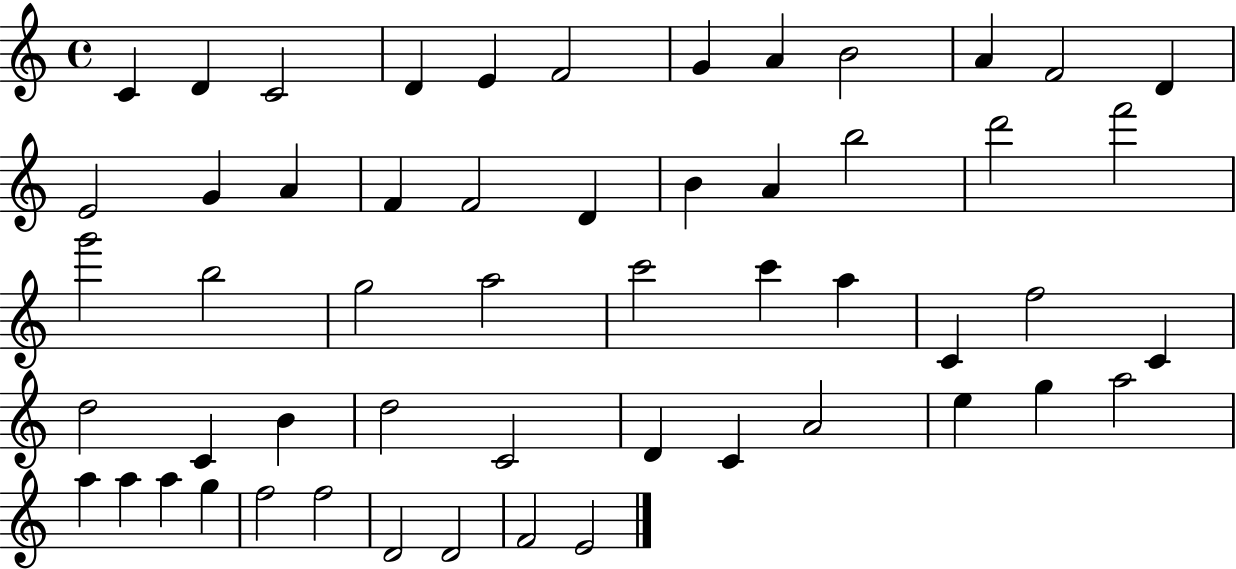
C4/q D4/q C4/h D4/q E4/q F4/h G4/q A4/q B4/h A4/q F4/h D4/q E4/h G4/q A4/q F4/q F4/h D4/q B4/q A4/q B5/h D6/h F6/h G6/h B5/h G5/h A5/h C6/h C6/q A5/q C4/q F5/h C4/q D5/h C4/q B4/q D5/h C4/h D4/q C4/q A4/h E5/q G5/q A5/h A5/q A5/q A5/q G5/q F5/h F5/h D4/h D4/h F4/h E4/h